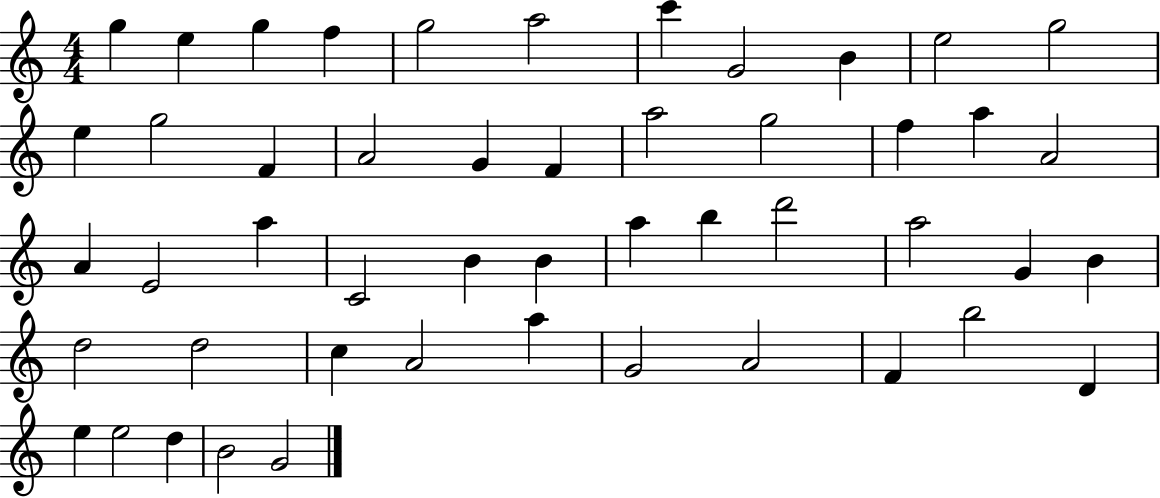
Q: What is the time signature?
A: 4/4